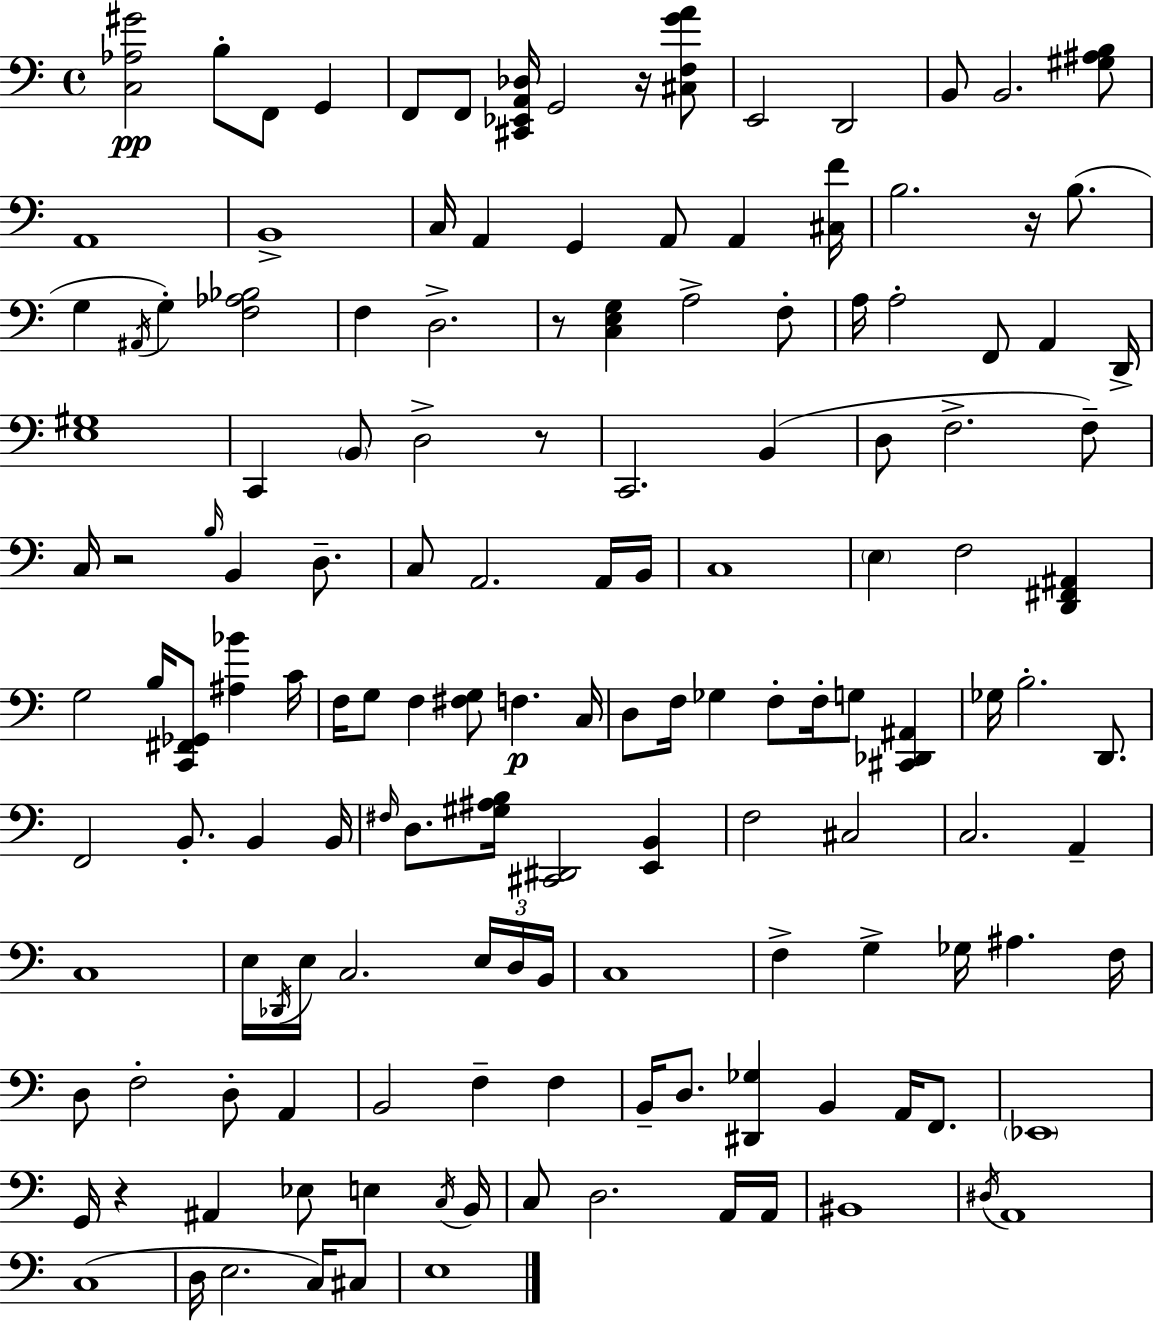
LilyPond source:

{
  \clef bass
  \time 4/4
  \defaultTimeSignature
  \key a \minor
  <c aes gis'>2\pp b8-. f,8 g,4 | f,8 f,8 <cis, ees, a, des>16 g,2 r16 <cis f g' a'>8 | e,2 d,2 | b,8 b,2. <gis ais b>8 | \break a,1 | b,1-> | c16 a,4 g,4 a,8 a,4 <cis f'>16 | b2. r16 b8.( | \break g4 \acciaccatura { ais,16 } g4-.) <f aes bes>2 | f4 d2.-> | r8 <c e g>4 a2-> f8-. | a16 a2-. f,8 a,4 d,16-> | \break <e gis>1 | c,4 \parenthesize b,8 d2-> r8 | c,2. b,4( | d8 f2.-> f8--) | \break c16 r2 \grace { b16 } b,4 d8.-- | c8 a,2. a,16 b,16 | c1 | \parenthesize e4 f2 <d, fis, ais,>4 | \break g2 b16 <c, fis, ges,>8 <ais bes'>4 c'16 | f16 g8 f4 <fis g>8 f4.\p c16 | d8 f16 ges4 f8-. f16-. g8 <cis, des, ais,>4 | ges16 b2.-. d,8. | \break f,2 b,8.-. b,4 b,16 | \grace { fis16 } d8. <gis ais b>16 <cis, dis,>2 <e, b,>4 | f2 cis2 | c2. a,4-- | \break c1 | e16 \acciaccatura { des,16 } e16 c2. \tuplet 3/2 { e16 d16 b,16 } | c1 | f4-> g4-> ges16 ais4. f16 | \break d8 f2-. d8-. a,4 | b,2 f4-- f4 | b,16-- d8. <dis, ges>4 b,4 a,16 f,8. | \parenthesize ees,1 | \break g,16 r4 ais,4 ees8 e4 \acciaccatura { c16 } b,16 | c8 d2. a,16 a,16 | bis,1 | \acciaccatura { dis16 } a,1 | \break c1( | d16 e2. c16) cis8 | e1 | \bar "|."
}